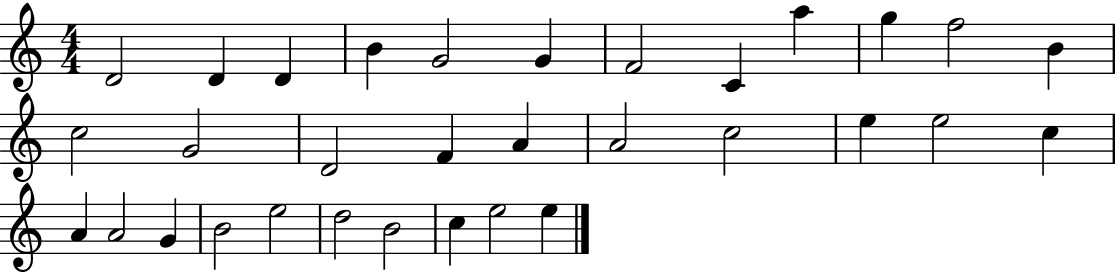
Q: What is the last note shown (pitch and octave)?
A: E5